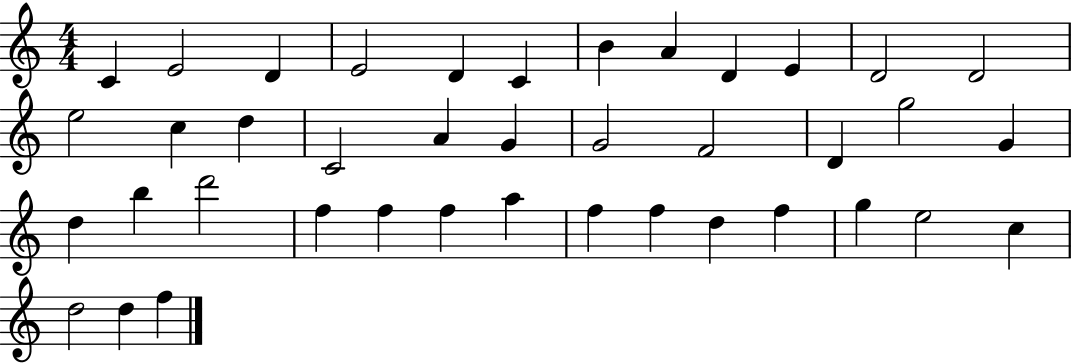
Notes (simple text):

C4/q E4/h D4/q E4/h D4/q C4/q B4/q A4/q D4/q E4/q D4/h D4/h E5/h C5/q D5/q C4/h A4/q G4/q G4/h F4/h D4/q G5/h G4/q D5/q B5/q D6/h F5/q F5/q F5/q A5/q F5/q F5/q D5/q F5/q G5/q E5/h C5/q D5/h D5/q F5/q